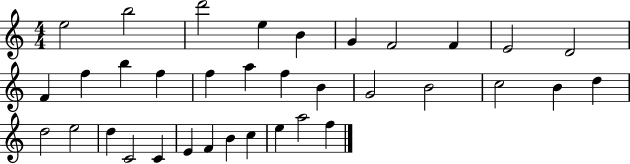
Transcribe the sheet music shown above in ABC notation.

X:1
T:
M:4/4
L:1/8
K:C
e4 b4 | d'4 e2 B2 | G2 F4 F2 | E4 D4 |
F2 f2 b2 f2 | f2 a2 f2 B2 | G4 B4 | c4 B2 d2 |
d4 e4 | d2 C4 C2 | E2 F2 B2 c2 | e2 a4 f2 |]